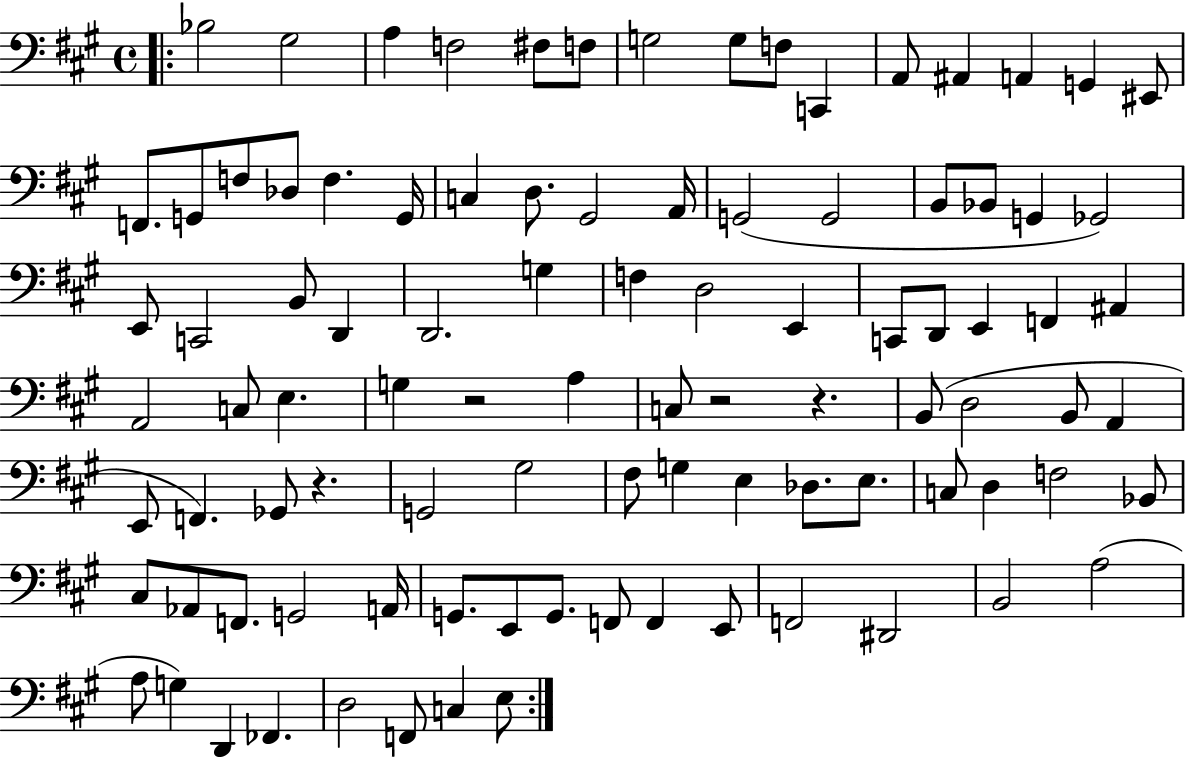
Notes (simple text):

Bb3/h G#3/h A3/q F3/h F#3/e F3/e G3/h G3/e F3/e C2/q A2/e A#2/q A2/q G2/q E#2/e F2/e. G2/e F3/e Db3/e F3/q. G2/s C3/q D3/e. G#2/h A2/s G2/h G2/h B2/e Bb2/e G2/q Gb2/h E2/e C2/h B2/e D2/q D2/h. G3/q F3/q D3/h E2/q C2/e D2/e E2/q F2/q A#2/q A2/h C3/e E3/q. G3/q R/h A3/q C3/e R/h R/q. B2/e D3/h B2/e A2/q E2/e F2/q. Gb2/e R/q. G2/h G#3/h F#3/e G3/q E3/q Db3/e. E3/e. C3/e D3/q F3/h Bb2/e C#3/e Ab2/e F2/e. G2/h A2/s G2/e. E2/e G2/e. F2/e F2/q E2/e F2/h D#2/h B2/h A3/h A3/e G3/q D2/q Fb2/q. D3/h F2/e C3/q E3/e